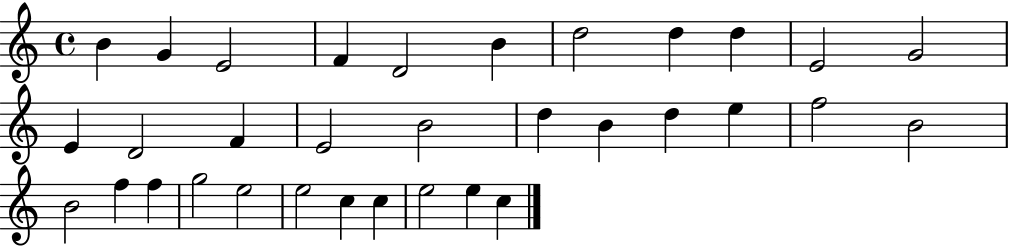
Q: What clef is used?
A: treble